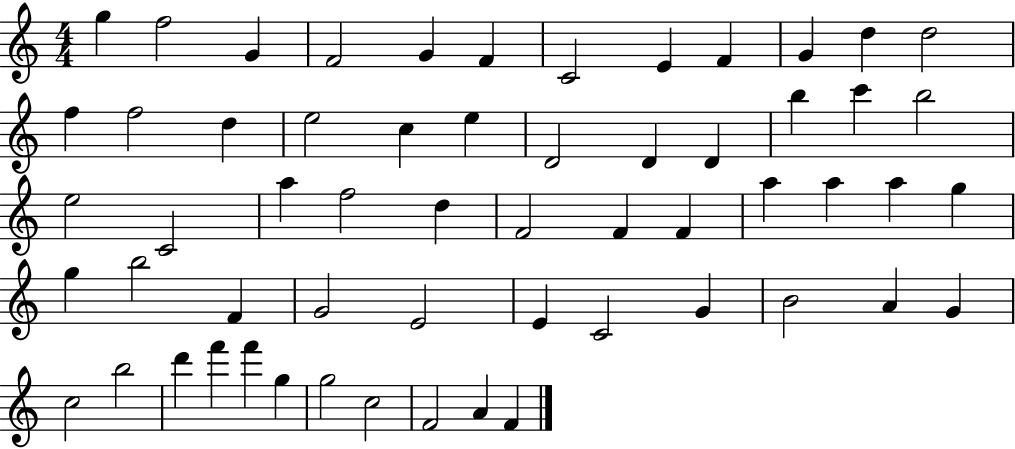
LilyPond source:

{
  \clef treble
  \numericTimeSignature
  \time 4/4
  \key c \major
  g''4 f''2 g'4 | f'2 g'4 f'4 | c'2 e'4 f'4 | g'4 d''4 d''2 | \break f''4 f''2 d''4 | e''2 c''4 e''4 | d'2 d'4 d'4 | b''4 c'''4 b''2 | \break e''2 c'2 | a''4 f''2 d''4 | f'2 f'4 f'4 | a''4 a''4 a''4 g''4 | \break g''4 b''2 f'4 | g'2 e'2 | e'4 c'2 g'4 | b'2 a'4 g'4 | \break c''2 b''2 | d'''4 f'''4 f'''4 g''4 | g''2 c''2 | f'2 a'4 f'4 | \break \bar "|."
}